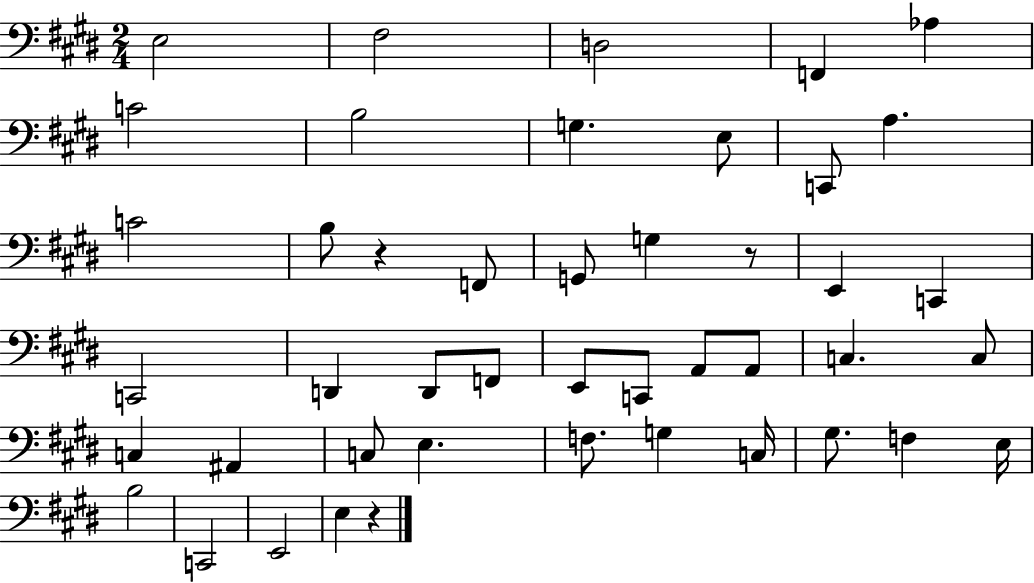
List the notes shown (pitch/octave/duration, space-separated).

E3/h F#3/h D3/h F2/q Ab3/q C4/h B3/h G3/q. E3/e C2/e A3/q. C4/h B3/e R/q F2/e G2/e G3/q R/e E2/q C2/q C2/h D2/q D2/e F2/e E2/e C2/e A2/e A2/e C3/q. C3/e C3/q A#2/q C3/e E3/q. F3/e. G3/q C3/s G#3/e. F3/q E3/s B3/h C2/h E2/h E3/q R/q